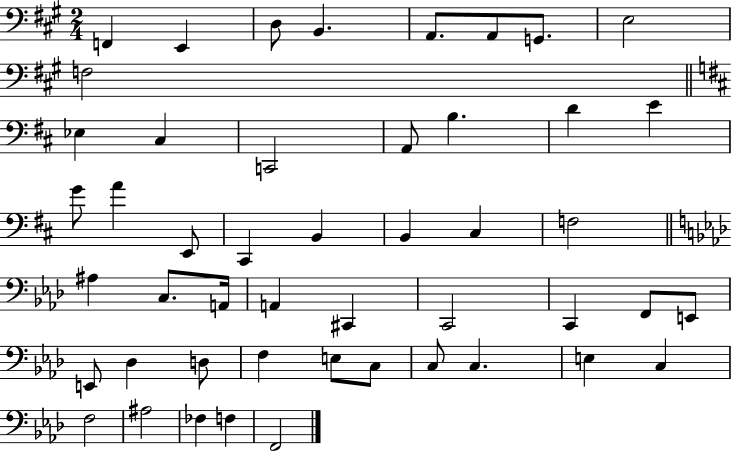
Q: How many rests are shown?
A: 0